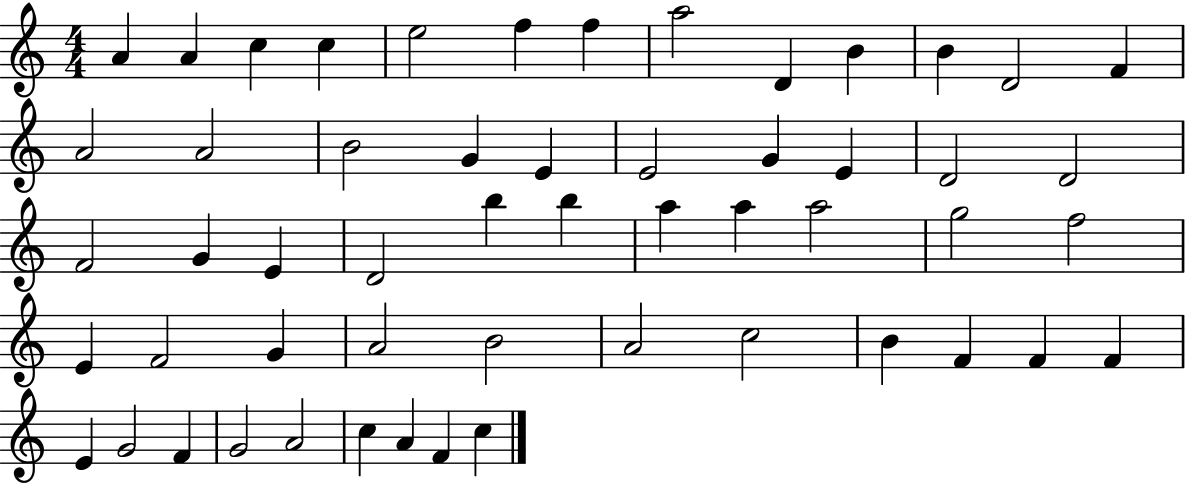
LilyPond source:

{
  \clef treble
  \numericTimeSignature
  \time 4/4
  \key c \major
  a'4 a'4 c''4 c''4 | e''2 f''4 f''4 | a''2 d'4 b'4 | b'4 d'2 f'4 | \break a'2 a'2 | b'2 g'4 e'4 | e'2 g'4 e'4 | d'2 d'2 | \break f'2 g'4 e'4 | d'2 b''4 b''4 | a''4 a''4 a''2 | g''2 f''2 | \break e'4 f'2 g'4 | a'2 b'2 | a'2 c''2 | b'4 f'4 f'4 f'4 | \break e'4 g'2 f'4 | g'2 a'2 | c''4 a'4 f'4 c''4 | \bar "|."
}